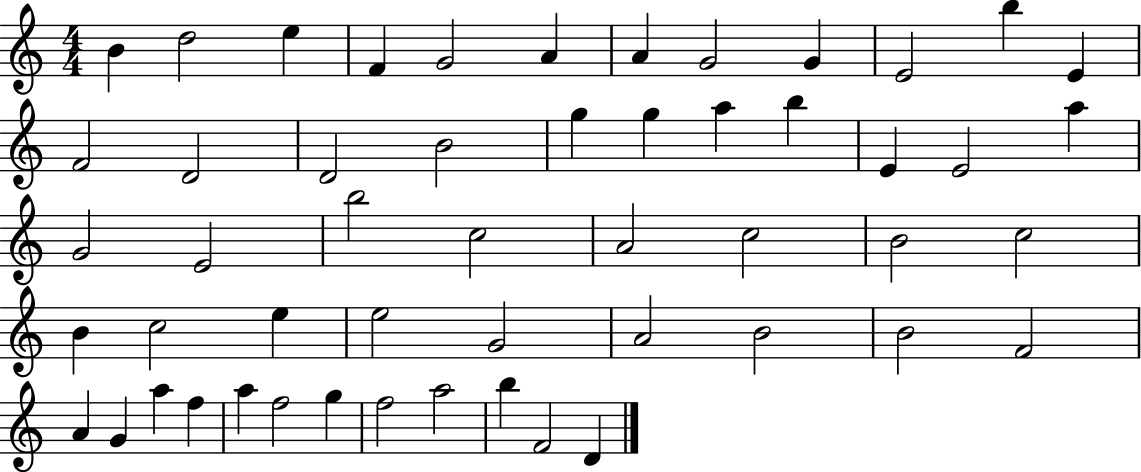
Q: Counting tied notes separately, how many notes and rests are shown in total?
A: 52